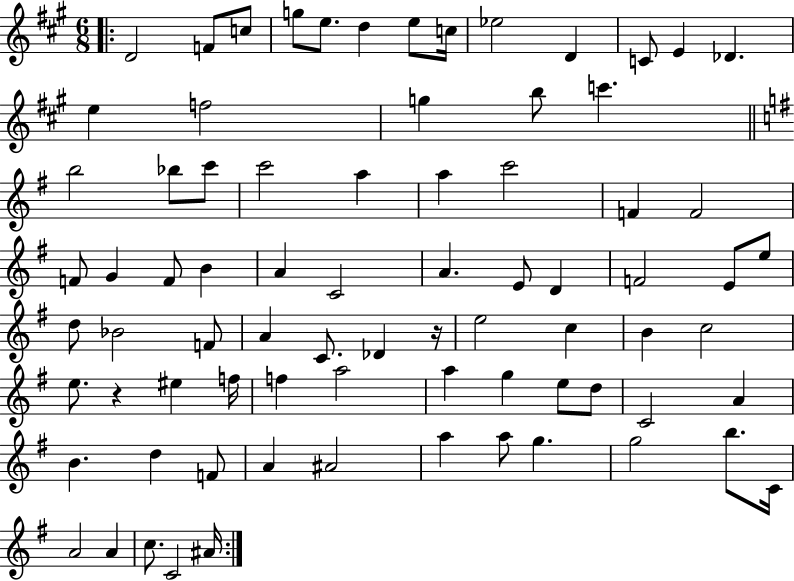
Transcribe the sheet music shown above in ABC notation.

X:1
T:
M:6/8
L:1/8
K:A
|: D4 =F =c | =g e3/2 d2 e =c/2 | _e4 D2 | =C E2 _D3 |
e2 =f4 | =g2 b =c'3 ||
K:Em
b4 _b c' | c'4 a2 | a2 c'4 | =F2 =F4 |
=F G2 =F B2 | A2 C4 | A3 E D2 | =F4 E e |
d _B4 =F | A2 C3/2 _D2 z/2 | e4 c2 | B2 c4 |
e3/2 z2 ^e2 =f/2 | =f2 a4 | a2 g2 e d | C4 A2 |
B3 d2 =F | A2 ^A4 | a2 a g3 | g4 b3/2 C/2 |
A4 A2 | c3/2 C4 ^A/2 :|